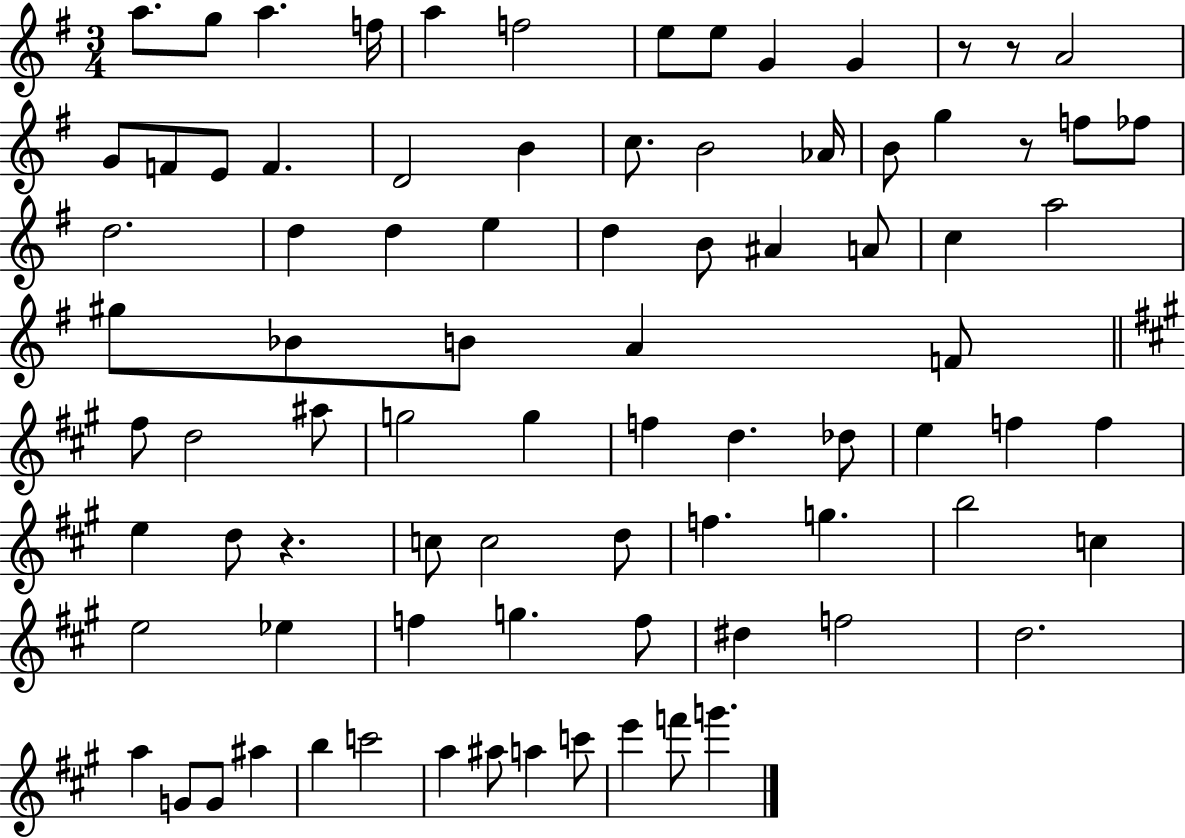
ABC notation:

X:1
T:
M:3/4
L:1/8
K:G
a3/2 g a3 =f/2 | a2 =f4 | e e G2 G2 | z z A4 |
G =F E =F3 | D4 B2 | c3/2 B4 _A/2 | B g2 z =f _f |
d6 | d2 d2 e2 | d2 B ^A2 =A | c2 a4 |
^g _B =B A2 =F ||
K:A
f d4 ^a | =g4 =g2 | =f2 d3 _d | e2 =f2 =f2 |
e2 d z3 | =c =c4 d | =f3 =g3 | b4 =c2 |
e4 _e2 | =f2 =g3 =f | ^d2 =f4 | d6 |
a2 =G =G ^a2 | b2 =c'4 | a2 ^a =a2 =c' | e'2 =f' =g'3 |]